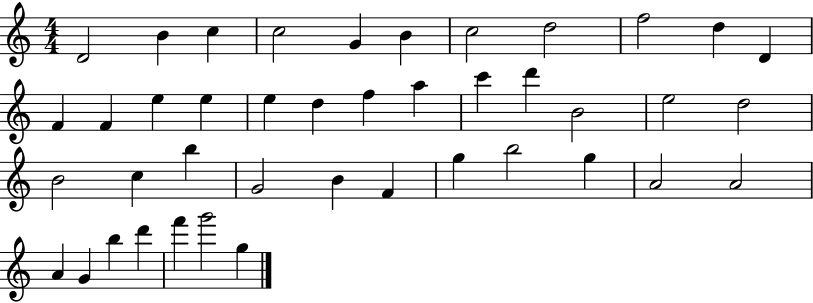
X:1
T:
M:4/4
L:1/8
K:C
D4 B2 c2 | c4 G2 B2 | c4 d4 | f4 d2 D2 |
F2 F2 e2 e2 | e2 d2 f2 a2 | c'2 d'2 B4 | e4 d4 |
B4 c2 b2 | G4 B2 F2 | g2 b4 g2 | A4 A4 |
A2 G2 b2 d'2 | f'2 g'4 g2 |]